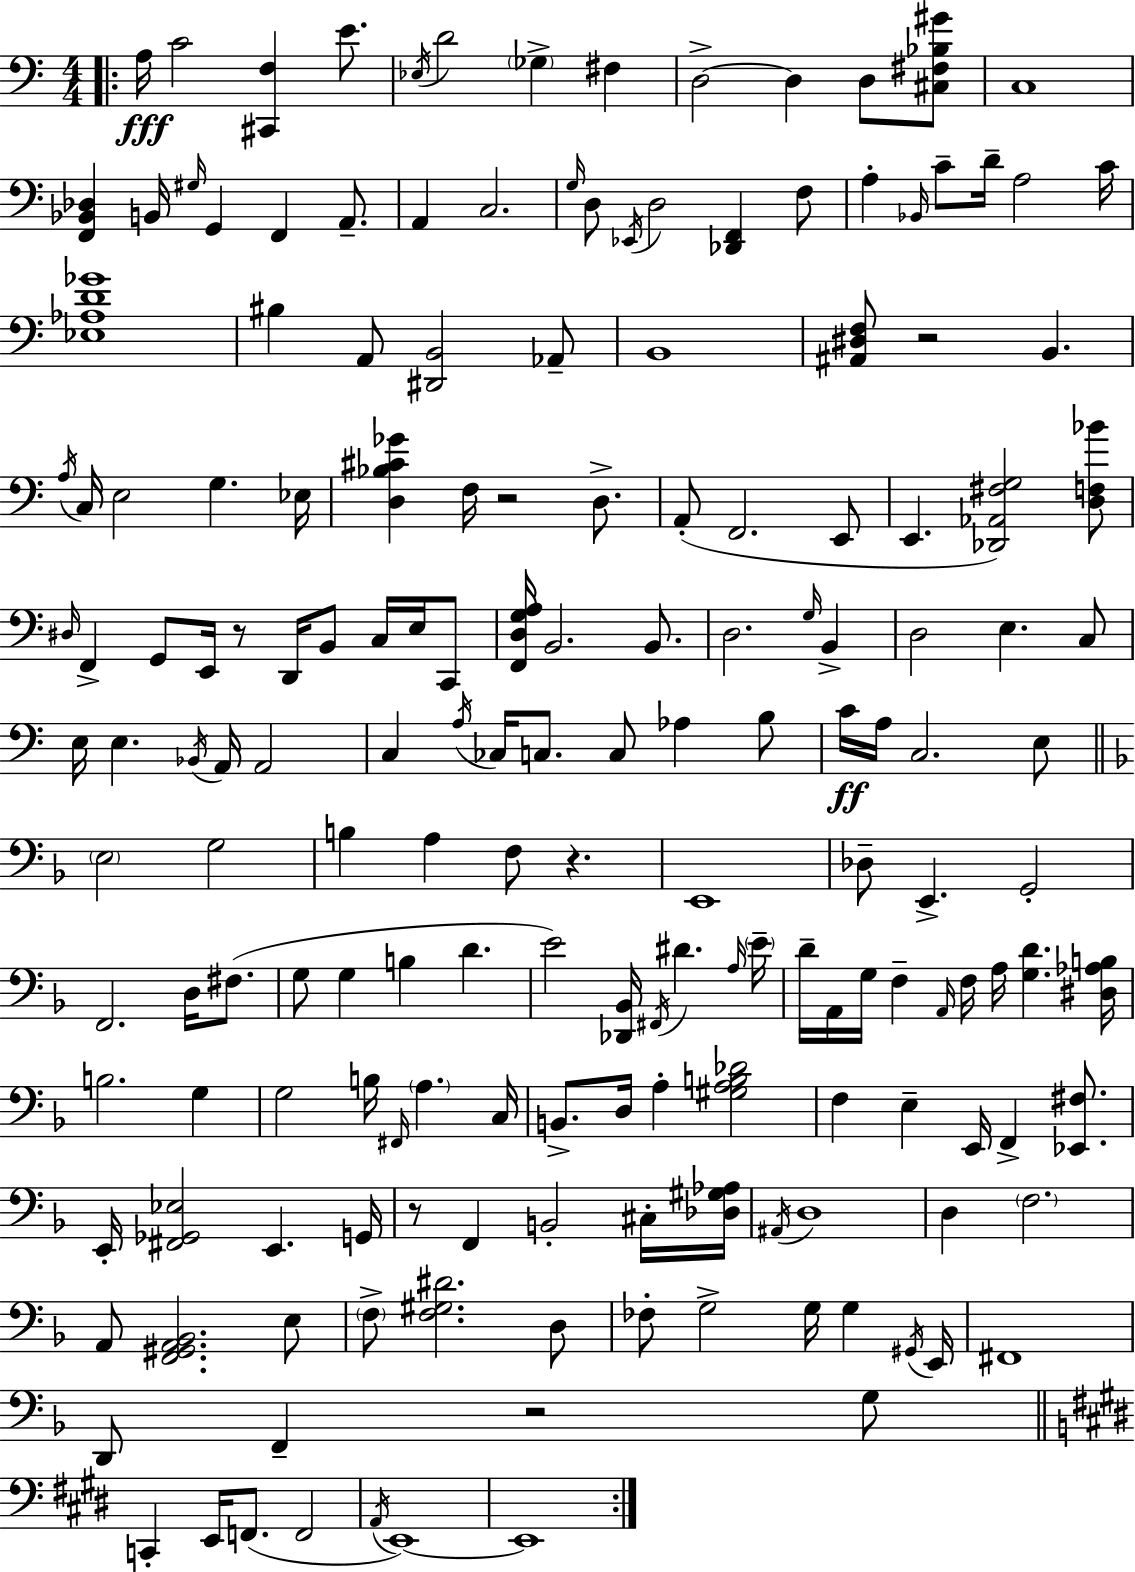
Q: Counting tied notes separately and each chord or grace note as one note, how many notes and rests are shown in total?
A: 177